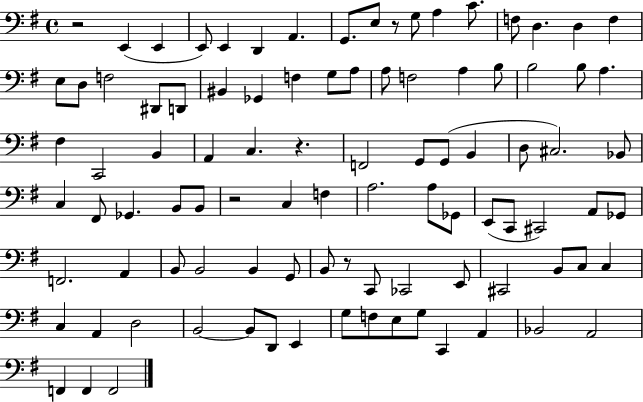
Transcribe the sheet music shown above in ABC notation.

X:1
T:
M:C
L:1/8
K:G clef=bass
z4 (E,,2 E,,2 | E,,) E,,2 D,,2 A,,3 | G,,3/2 E, z G, A,2 C3/2 | =F, D,3 D,2 =F,2 |
E, D, =F,4 ^D,, =D,, | ^B,,2 _G,,2 =F,2 =G, A, | A, =F,4 A,2 B, | B,4 B, A,3 |
F,2 C,,4 B,,2 | A,,2 C,3 z3 | =F,,4 G,, (G,, B,,2 | D, ^C,6) _B,, |
C,2 F,, _G,,3 B,, B,, | z4 C,2 =F,2 | A,6 A, _G,, | (E,, C,, ^C,,4) A,, _G,, |
=F,,6 A,,2 | B,, B,,4 B,,2 G,, | B,, z C,, _C,,4 E,, | ^C,,4 B,, =C, =C,2 |
C,2 A,,2 D,4 | B,,4- B,, D,, E,,2 | G, =F, E, G, C,,2 A,,2 | _B,,4 A,,4 |
=F,,2 =F,,2 =F,,4 |]